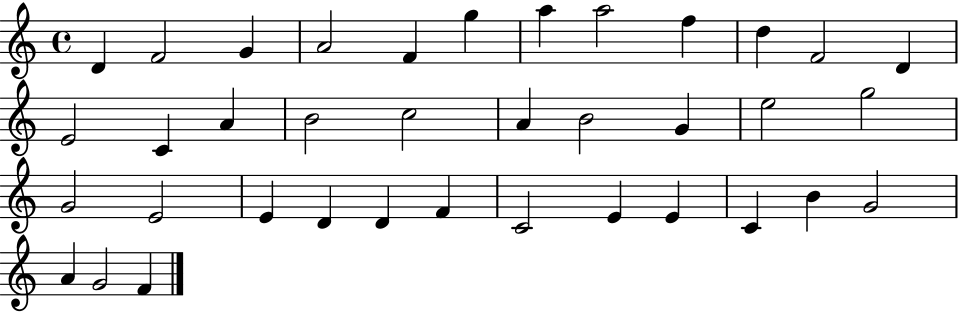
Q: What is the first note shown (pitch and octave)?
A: D4